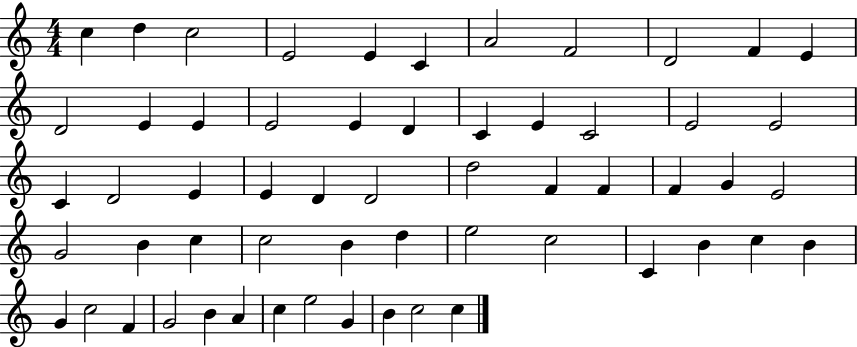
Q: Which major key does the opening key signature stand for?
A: C major